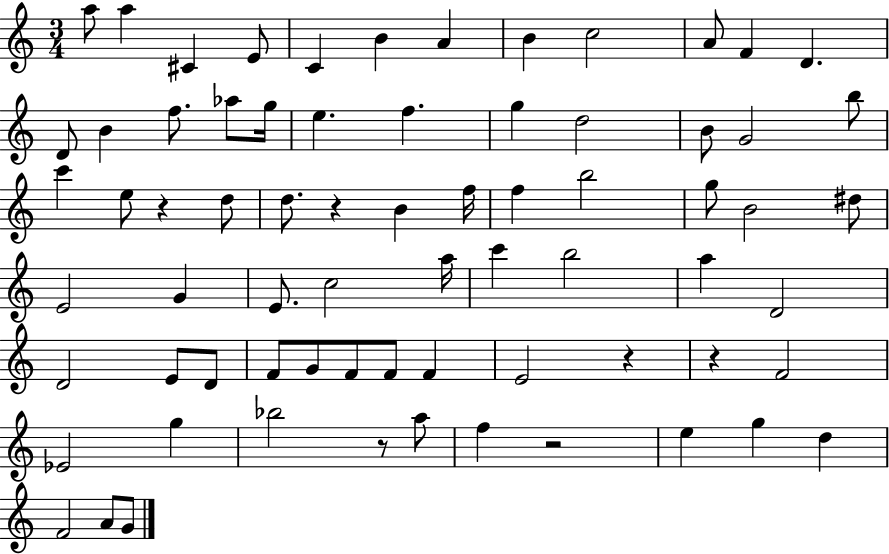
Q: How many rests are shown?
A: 6